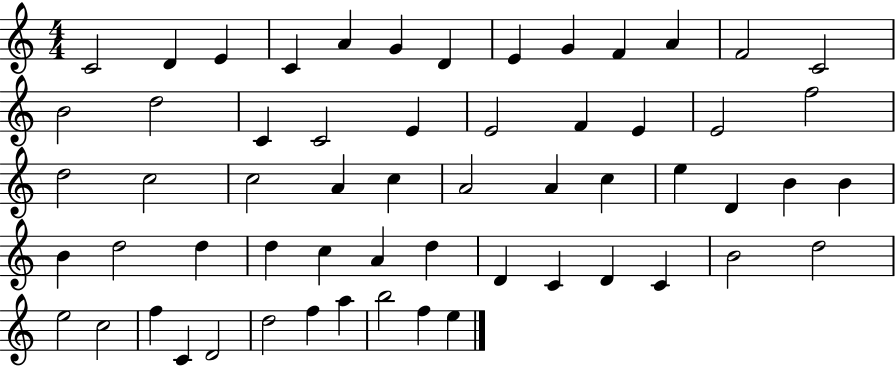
C4/h D4/q E4/q C4/q A4/q G4/q D4/q E4/q G4/q F4/q A4/q F4/h C4/h B4/h D5/h C4/q C4/h E4/q E4/h F4/q E4/q E4/h F5/h D5/h C5/h C5/h A4/q C5/q A4/h A4/q C5/q E5/q D4/q B4/q B4/q B4/q D5/h D5/q D5/q C5/q A4/q D5/q D4/q C4/q D4/q C4/q B4/h D5/h E5/h C5/h F5/q C4/q D4/h D5/h F5/q A5/q B5/h F5/q E5/q